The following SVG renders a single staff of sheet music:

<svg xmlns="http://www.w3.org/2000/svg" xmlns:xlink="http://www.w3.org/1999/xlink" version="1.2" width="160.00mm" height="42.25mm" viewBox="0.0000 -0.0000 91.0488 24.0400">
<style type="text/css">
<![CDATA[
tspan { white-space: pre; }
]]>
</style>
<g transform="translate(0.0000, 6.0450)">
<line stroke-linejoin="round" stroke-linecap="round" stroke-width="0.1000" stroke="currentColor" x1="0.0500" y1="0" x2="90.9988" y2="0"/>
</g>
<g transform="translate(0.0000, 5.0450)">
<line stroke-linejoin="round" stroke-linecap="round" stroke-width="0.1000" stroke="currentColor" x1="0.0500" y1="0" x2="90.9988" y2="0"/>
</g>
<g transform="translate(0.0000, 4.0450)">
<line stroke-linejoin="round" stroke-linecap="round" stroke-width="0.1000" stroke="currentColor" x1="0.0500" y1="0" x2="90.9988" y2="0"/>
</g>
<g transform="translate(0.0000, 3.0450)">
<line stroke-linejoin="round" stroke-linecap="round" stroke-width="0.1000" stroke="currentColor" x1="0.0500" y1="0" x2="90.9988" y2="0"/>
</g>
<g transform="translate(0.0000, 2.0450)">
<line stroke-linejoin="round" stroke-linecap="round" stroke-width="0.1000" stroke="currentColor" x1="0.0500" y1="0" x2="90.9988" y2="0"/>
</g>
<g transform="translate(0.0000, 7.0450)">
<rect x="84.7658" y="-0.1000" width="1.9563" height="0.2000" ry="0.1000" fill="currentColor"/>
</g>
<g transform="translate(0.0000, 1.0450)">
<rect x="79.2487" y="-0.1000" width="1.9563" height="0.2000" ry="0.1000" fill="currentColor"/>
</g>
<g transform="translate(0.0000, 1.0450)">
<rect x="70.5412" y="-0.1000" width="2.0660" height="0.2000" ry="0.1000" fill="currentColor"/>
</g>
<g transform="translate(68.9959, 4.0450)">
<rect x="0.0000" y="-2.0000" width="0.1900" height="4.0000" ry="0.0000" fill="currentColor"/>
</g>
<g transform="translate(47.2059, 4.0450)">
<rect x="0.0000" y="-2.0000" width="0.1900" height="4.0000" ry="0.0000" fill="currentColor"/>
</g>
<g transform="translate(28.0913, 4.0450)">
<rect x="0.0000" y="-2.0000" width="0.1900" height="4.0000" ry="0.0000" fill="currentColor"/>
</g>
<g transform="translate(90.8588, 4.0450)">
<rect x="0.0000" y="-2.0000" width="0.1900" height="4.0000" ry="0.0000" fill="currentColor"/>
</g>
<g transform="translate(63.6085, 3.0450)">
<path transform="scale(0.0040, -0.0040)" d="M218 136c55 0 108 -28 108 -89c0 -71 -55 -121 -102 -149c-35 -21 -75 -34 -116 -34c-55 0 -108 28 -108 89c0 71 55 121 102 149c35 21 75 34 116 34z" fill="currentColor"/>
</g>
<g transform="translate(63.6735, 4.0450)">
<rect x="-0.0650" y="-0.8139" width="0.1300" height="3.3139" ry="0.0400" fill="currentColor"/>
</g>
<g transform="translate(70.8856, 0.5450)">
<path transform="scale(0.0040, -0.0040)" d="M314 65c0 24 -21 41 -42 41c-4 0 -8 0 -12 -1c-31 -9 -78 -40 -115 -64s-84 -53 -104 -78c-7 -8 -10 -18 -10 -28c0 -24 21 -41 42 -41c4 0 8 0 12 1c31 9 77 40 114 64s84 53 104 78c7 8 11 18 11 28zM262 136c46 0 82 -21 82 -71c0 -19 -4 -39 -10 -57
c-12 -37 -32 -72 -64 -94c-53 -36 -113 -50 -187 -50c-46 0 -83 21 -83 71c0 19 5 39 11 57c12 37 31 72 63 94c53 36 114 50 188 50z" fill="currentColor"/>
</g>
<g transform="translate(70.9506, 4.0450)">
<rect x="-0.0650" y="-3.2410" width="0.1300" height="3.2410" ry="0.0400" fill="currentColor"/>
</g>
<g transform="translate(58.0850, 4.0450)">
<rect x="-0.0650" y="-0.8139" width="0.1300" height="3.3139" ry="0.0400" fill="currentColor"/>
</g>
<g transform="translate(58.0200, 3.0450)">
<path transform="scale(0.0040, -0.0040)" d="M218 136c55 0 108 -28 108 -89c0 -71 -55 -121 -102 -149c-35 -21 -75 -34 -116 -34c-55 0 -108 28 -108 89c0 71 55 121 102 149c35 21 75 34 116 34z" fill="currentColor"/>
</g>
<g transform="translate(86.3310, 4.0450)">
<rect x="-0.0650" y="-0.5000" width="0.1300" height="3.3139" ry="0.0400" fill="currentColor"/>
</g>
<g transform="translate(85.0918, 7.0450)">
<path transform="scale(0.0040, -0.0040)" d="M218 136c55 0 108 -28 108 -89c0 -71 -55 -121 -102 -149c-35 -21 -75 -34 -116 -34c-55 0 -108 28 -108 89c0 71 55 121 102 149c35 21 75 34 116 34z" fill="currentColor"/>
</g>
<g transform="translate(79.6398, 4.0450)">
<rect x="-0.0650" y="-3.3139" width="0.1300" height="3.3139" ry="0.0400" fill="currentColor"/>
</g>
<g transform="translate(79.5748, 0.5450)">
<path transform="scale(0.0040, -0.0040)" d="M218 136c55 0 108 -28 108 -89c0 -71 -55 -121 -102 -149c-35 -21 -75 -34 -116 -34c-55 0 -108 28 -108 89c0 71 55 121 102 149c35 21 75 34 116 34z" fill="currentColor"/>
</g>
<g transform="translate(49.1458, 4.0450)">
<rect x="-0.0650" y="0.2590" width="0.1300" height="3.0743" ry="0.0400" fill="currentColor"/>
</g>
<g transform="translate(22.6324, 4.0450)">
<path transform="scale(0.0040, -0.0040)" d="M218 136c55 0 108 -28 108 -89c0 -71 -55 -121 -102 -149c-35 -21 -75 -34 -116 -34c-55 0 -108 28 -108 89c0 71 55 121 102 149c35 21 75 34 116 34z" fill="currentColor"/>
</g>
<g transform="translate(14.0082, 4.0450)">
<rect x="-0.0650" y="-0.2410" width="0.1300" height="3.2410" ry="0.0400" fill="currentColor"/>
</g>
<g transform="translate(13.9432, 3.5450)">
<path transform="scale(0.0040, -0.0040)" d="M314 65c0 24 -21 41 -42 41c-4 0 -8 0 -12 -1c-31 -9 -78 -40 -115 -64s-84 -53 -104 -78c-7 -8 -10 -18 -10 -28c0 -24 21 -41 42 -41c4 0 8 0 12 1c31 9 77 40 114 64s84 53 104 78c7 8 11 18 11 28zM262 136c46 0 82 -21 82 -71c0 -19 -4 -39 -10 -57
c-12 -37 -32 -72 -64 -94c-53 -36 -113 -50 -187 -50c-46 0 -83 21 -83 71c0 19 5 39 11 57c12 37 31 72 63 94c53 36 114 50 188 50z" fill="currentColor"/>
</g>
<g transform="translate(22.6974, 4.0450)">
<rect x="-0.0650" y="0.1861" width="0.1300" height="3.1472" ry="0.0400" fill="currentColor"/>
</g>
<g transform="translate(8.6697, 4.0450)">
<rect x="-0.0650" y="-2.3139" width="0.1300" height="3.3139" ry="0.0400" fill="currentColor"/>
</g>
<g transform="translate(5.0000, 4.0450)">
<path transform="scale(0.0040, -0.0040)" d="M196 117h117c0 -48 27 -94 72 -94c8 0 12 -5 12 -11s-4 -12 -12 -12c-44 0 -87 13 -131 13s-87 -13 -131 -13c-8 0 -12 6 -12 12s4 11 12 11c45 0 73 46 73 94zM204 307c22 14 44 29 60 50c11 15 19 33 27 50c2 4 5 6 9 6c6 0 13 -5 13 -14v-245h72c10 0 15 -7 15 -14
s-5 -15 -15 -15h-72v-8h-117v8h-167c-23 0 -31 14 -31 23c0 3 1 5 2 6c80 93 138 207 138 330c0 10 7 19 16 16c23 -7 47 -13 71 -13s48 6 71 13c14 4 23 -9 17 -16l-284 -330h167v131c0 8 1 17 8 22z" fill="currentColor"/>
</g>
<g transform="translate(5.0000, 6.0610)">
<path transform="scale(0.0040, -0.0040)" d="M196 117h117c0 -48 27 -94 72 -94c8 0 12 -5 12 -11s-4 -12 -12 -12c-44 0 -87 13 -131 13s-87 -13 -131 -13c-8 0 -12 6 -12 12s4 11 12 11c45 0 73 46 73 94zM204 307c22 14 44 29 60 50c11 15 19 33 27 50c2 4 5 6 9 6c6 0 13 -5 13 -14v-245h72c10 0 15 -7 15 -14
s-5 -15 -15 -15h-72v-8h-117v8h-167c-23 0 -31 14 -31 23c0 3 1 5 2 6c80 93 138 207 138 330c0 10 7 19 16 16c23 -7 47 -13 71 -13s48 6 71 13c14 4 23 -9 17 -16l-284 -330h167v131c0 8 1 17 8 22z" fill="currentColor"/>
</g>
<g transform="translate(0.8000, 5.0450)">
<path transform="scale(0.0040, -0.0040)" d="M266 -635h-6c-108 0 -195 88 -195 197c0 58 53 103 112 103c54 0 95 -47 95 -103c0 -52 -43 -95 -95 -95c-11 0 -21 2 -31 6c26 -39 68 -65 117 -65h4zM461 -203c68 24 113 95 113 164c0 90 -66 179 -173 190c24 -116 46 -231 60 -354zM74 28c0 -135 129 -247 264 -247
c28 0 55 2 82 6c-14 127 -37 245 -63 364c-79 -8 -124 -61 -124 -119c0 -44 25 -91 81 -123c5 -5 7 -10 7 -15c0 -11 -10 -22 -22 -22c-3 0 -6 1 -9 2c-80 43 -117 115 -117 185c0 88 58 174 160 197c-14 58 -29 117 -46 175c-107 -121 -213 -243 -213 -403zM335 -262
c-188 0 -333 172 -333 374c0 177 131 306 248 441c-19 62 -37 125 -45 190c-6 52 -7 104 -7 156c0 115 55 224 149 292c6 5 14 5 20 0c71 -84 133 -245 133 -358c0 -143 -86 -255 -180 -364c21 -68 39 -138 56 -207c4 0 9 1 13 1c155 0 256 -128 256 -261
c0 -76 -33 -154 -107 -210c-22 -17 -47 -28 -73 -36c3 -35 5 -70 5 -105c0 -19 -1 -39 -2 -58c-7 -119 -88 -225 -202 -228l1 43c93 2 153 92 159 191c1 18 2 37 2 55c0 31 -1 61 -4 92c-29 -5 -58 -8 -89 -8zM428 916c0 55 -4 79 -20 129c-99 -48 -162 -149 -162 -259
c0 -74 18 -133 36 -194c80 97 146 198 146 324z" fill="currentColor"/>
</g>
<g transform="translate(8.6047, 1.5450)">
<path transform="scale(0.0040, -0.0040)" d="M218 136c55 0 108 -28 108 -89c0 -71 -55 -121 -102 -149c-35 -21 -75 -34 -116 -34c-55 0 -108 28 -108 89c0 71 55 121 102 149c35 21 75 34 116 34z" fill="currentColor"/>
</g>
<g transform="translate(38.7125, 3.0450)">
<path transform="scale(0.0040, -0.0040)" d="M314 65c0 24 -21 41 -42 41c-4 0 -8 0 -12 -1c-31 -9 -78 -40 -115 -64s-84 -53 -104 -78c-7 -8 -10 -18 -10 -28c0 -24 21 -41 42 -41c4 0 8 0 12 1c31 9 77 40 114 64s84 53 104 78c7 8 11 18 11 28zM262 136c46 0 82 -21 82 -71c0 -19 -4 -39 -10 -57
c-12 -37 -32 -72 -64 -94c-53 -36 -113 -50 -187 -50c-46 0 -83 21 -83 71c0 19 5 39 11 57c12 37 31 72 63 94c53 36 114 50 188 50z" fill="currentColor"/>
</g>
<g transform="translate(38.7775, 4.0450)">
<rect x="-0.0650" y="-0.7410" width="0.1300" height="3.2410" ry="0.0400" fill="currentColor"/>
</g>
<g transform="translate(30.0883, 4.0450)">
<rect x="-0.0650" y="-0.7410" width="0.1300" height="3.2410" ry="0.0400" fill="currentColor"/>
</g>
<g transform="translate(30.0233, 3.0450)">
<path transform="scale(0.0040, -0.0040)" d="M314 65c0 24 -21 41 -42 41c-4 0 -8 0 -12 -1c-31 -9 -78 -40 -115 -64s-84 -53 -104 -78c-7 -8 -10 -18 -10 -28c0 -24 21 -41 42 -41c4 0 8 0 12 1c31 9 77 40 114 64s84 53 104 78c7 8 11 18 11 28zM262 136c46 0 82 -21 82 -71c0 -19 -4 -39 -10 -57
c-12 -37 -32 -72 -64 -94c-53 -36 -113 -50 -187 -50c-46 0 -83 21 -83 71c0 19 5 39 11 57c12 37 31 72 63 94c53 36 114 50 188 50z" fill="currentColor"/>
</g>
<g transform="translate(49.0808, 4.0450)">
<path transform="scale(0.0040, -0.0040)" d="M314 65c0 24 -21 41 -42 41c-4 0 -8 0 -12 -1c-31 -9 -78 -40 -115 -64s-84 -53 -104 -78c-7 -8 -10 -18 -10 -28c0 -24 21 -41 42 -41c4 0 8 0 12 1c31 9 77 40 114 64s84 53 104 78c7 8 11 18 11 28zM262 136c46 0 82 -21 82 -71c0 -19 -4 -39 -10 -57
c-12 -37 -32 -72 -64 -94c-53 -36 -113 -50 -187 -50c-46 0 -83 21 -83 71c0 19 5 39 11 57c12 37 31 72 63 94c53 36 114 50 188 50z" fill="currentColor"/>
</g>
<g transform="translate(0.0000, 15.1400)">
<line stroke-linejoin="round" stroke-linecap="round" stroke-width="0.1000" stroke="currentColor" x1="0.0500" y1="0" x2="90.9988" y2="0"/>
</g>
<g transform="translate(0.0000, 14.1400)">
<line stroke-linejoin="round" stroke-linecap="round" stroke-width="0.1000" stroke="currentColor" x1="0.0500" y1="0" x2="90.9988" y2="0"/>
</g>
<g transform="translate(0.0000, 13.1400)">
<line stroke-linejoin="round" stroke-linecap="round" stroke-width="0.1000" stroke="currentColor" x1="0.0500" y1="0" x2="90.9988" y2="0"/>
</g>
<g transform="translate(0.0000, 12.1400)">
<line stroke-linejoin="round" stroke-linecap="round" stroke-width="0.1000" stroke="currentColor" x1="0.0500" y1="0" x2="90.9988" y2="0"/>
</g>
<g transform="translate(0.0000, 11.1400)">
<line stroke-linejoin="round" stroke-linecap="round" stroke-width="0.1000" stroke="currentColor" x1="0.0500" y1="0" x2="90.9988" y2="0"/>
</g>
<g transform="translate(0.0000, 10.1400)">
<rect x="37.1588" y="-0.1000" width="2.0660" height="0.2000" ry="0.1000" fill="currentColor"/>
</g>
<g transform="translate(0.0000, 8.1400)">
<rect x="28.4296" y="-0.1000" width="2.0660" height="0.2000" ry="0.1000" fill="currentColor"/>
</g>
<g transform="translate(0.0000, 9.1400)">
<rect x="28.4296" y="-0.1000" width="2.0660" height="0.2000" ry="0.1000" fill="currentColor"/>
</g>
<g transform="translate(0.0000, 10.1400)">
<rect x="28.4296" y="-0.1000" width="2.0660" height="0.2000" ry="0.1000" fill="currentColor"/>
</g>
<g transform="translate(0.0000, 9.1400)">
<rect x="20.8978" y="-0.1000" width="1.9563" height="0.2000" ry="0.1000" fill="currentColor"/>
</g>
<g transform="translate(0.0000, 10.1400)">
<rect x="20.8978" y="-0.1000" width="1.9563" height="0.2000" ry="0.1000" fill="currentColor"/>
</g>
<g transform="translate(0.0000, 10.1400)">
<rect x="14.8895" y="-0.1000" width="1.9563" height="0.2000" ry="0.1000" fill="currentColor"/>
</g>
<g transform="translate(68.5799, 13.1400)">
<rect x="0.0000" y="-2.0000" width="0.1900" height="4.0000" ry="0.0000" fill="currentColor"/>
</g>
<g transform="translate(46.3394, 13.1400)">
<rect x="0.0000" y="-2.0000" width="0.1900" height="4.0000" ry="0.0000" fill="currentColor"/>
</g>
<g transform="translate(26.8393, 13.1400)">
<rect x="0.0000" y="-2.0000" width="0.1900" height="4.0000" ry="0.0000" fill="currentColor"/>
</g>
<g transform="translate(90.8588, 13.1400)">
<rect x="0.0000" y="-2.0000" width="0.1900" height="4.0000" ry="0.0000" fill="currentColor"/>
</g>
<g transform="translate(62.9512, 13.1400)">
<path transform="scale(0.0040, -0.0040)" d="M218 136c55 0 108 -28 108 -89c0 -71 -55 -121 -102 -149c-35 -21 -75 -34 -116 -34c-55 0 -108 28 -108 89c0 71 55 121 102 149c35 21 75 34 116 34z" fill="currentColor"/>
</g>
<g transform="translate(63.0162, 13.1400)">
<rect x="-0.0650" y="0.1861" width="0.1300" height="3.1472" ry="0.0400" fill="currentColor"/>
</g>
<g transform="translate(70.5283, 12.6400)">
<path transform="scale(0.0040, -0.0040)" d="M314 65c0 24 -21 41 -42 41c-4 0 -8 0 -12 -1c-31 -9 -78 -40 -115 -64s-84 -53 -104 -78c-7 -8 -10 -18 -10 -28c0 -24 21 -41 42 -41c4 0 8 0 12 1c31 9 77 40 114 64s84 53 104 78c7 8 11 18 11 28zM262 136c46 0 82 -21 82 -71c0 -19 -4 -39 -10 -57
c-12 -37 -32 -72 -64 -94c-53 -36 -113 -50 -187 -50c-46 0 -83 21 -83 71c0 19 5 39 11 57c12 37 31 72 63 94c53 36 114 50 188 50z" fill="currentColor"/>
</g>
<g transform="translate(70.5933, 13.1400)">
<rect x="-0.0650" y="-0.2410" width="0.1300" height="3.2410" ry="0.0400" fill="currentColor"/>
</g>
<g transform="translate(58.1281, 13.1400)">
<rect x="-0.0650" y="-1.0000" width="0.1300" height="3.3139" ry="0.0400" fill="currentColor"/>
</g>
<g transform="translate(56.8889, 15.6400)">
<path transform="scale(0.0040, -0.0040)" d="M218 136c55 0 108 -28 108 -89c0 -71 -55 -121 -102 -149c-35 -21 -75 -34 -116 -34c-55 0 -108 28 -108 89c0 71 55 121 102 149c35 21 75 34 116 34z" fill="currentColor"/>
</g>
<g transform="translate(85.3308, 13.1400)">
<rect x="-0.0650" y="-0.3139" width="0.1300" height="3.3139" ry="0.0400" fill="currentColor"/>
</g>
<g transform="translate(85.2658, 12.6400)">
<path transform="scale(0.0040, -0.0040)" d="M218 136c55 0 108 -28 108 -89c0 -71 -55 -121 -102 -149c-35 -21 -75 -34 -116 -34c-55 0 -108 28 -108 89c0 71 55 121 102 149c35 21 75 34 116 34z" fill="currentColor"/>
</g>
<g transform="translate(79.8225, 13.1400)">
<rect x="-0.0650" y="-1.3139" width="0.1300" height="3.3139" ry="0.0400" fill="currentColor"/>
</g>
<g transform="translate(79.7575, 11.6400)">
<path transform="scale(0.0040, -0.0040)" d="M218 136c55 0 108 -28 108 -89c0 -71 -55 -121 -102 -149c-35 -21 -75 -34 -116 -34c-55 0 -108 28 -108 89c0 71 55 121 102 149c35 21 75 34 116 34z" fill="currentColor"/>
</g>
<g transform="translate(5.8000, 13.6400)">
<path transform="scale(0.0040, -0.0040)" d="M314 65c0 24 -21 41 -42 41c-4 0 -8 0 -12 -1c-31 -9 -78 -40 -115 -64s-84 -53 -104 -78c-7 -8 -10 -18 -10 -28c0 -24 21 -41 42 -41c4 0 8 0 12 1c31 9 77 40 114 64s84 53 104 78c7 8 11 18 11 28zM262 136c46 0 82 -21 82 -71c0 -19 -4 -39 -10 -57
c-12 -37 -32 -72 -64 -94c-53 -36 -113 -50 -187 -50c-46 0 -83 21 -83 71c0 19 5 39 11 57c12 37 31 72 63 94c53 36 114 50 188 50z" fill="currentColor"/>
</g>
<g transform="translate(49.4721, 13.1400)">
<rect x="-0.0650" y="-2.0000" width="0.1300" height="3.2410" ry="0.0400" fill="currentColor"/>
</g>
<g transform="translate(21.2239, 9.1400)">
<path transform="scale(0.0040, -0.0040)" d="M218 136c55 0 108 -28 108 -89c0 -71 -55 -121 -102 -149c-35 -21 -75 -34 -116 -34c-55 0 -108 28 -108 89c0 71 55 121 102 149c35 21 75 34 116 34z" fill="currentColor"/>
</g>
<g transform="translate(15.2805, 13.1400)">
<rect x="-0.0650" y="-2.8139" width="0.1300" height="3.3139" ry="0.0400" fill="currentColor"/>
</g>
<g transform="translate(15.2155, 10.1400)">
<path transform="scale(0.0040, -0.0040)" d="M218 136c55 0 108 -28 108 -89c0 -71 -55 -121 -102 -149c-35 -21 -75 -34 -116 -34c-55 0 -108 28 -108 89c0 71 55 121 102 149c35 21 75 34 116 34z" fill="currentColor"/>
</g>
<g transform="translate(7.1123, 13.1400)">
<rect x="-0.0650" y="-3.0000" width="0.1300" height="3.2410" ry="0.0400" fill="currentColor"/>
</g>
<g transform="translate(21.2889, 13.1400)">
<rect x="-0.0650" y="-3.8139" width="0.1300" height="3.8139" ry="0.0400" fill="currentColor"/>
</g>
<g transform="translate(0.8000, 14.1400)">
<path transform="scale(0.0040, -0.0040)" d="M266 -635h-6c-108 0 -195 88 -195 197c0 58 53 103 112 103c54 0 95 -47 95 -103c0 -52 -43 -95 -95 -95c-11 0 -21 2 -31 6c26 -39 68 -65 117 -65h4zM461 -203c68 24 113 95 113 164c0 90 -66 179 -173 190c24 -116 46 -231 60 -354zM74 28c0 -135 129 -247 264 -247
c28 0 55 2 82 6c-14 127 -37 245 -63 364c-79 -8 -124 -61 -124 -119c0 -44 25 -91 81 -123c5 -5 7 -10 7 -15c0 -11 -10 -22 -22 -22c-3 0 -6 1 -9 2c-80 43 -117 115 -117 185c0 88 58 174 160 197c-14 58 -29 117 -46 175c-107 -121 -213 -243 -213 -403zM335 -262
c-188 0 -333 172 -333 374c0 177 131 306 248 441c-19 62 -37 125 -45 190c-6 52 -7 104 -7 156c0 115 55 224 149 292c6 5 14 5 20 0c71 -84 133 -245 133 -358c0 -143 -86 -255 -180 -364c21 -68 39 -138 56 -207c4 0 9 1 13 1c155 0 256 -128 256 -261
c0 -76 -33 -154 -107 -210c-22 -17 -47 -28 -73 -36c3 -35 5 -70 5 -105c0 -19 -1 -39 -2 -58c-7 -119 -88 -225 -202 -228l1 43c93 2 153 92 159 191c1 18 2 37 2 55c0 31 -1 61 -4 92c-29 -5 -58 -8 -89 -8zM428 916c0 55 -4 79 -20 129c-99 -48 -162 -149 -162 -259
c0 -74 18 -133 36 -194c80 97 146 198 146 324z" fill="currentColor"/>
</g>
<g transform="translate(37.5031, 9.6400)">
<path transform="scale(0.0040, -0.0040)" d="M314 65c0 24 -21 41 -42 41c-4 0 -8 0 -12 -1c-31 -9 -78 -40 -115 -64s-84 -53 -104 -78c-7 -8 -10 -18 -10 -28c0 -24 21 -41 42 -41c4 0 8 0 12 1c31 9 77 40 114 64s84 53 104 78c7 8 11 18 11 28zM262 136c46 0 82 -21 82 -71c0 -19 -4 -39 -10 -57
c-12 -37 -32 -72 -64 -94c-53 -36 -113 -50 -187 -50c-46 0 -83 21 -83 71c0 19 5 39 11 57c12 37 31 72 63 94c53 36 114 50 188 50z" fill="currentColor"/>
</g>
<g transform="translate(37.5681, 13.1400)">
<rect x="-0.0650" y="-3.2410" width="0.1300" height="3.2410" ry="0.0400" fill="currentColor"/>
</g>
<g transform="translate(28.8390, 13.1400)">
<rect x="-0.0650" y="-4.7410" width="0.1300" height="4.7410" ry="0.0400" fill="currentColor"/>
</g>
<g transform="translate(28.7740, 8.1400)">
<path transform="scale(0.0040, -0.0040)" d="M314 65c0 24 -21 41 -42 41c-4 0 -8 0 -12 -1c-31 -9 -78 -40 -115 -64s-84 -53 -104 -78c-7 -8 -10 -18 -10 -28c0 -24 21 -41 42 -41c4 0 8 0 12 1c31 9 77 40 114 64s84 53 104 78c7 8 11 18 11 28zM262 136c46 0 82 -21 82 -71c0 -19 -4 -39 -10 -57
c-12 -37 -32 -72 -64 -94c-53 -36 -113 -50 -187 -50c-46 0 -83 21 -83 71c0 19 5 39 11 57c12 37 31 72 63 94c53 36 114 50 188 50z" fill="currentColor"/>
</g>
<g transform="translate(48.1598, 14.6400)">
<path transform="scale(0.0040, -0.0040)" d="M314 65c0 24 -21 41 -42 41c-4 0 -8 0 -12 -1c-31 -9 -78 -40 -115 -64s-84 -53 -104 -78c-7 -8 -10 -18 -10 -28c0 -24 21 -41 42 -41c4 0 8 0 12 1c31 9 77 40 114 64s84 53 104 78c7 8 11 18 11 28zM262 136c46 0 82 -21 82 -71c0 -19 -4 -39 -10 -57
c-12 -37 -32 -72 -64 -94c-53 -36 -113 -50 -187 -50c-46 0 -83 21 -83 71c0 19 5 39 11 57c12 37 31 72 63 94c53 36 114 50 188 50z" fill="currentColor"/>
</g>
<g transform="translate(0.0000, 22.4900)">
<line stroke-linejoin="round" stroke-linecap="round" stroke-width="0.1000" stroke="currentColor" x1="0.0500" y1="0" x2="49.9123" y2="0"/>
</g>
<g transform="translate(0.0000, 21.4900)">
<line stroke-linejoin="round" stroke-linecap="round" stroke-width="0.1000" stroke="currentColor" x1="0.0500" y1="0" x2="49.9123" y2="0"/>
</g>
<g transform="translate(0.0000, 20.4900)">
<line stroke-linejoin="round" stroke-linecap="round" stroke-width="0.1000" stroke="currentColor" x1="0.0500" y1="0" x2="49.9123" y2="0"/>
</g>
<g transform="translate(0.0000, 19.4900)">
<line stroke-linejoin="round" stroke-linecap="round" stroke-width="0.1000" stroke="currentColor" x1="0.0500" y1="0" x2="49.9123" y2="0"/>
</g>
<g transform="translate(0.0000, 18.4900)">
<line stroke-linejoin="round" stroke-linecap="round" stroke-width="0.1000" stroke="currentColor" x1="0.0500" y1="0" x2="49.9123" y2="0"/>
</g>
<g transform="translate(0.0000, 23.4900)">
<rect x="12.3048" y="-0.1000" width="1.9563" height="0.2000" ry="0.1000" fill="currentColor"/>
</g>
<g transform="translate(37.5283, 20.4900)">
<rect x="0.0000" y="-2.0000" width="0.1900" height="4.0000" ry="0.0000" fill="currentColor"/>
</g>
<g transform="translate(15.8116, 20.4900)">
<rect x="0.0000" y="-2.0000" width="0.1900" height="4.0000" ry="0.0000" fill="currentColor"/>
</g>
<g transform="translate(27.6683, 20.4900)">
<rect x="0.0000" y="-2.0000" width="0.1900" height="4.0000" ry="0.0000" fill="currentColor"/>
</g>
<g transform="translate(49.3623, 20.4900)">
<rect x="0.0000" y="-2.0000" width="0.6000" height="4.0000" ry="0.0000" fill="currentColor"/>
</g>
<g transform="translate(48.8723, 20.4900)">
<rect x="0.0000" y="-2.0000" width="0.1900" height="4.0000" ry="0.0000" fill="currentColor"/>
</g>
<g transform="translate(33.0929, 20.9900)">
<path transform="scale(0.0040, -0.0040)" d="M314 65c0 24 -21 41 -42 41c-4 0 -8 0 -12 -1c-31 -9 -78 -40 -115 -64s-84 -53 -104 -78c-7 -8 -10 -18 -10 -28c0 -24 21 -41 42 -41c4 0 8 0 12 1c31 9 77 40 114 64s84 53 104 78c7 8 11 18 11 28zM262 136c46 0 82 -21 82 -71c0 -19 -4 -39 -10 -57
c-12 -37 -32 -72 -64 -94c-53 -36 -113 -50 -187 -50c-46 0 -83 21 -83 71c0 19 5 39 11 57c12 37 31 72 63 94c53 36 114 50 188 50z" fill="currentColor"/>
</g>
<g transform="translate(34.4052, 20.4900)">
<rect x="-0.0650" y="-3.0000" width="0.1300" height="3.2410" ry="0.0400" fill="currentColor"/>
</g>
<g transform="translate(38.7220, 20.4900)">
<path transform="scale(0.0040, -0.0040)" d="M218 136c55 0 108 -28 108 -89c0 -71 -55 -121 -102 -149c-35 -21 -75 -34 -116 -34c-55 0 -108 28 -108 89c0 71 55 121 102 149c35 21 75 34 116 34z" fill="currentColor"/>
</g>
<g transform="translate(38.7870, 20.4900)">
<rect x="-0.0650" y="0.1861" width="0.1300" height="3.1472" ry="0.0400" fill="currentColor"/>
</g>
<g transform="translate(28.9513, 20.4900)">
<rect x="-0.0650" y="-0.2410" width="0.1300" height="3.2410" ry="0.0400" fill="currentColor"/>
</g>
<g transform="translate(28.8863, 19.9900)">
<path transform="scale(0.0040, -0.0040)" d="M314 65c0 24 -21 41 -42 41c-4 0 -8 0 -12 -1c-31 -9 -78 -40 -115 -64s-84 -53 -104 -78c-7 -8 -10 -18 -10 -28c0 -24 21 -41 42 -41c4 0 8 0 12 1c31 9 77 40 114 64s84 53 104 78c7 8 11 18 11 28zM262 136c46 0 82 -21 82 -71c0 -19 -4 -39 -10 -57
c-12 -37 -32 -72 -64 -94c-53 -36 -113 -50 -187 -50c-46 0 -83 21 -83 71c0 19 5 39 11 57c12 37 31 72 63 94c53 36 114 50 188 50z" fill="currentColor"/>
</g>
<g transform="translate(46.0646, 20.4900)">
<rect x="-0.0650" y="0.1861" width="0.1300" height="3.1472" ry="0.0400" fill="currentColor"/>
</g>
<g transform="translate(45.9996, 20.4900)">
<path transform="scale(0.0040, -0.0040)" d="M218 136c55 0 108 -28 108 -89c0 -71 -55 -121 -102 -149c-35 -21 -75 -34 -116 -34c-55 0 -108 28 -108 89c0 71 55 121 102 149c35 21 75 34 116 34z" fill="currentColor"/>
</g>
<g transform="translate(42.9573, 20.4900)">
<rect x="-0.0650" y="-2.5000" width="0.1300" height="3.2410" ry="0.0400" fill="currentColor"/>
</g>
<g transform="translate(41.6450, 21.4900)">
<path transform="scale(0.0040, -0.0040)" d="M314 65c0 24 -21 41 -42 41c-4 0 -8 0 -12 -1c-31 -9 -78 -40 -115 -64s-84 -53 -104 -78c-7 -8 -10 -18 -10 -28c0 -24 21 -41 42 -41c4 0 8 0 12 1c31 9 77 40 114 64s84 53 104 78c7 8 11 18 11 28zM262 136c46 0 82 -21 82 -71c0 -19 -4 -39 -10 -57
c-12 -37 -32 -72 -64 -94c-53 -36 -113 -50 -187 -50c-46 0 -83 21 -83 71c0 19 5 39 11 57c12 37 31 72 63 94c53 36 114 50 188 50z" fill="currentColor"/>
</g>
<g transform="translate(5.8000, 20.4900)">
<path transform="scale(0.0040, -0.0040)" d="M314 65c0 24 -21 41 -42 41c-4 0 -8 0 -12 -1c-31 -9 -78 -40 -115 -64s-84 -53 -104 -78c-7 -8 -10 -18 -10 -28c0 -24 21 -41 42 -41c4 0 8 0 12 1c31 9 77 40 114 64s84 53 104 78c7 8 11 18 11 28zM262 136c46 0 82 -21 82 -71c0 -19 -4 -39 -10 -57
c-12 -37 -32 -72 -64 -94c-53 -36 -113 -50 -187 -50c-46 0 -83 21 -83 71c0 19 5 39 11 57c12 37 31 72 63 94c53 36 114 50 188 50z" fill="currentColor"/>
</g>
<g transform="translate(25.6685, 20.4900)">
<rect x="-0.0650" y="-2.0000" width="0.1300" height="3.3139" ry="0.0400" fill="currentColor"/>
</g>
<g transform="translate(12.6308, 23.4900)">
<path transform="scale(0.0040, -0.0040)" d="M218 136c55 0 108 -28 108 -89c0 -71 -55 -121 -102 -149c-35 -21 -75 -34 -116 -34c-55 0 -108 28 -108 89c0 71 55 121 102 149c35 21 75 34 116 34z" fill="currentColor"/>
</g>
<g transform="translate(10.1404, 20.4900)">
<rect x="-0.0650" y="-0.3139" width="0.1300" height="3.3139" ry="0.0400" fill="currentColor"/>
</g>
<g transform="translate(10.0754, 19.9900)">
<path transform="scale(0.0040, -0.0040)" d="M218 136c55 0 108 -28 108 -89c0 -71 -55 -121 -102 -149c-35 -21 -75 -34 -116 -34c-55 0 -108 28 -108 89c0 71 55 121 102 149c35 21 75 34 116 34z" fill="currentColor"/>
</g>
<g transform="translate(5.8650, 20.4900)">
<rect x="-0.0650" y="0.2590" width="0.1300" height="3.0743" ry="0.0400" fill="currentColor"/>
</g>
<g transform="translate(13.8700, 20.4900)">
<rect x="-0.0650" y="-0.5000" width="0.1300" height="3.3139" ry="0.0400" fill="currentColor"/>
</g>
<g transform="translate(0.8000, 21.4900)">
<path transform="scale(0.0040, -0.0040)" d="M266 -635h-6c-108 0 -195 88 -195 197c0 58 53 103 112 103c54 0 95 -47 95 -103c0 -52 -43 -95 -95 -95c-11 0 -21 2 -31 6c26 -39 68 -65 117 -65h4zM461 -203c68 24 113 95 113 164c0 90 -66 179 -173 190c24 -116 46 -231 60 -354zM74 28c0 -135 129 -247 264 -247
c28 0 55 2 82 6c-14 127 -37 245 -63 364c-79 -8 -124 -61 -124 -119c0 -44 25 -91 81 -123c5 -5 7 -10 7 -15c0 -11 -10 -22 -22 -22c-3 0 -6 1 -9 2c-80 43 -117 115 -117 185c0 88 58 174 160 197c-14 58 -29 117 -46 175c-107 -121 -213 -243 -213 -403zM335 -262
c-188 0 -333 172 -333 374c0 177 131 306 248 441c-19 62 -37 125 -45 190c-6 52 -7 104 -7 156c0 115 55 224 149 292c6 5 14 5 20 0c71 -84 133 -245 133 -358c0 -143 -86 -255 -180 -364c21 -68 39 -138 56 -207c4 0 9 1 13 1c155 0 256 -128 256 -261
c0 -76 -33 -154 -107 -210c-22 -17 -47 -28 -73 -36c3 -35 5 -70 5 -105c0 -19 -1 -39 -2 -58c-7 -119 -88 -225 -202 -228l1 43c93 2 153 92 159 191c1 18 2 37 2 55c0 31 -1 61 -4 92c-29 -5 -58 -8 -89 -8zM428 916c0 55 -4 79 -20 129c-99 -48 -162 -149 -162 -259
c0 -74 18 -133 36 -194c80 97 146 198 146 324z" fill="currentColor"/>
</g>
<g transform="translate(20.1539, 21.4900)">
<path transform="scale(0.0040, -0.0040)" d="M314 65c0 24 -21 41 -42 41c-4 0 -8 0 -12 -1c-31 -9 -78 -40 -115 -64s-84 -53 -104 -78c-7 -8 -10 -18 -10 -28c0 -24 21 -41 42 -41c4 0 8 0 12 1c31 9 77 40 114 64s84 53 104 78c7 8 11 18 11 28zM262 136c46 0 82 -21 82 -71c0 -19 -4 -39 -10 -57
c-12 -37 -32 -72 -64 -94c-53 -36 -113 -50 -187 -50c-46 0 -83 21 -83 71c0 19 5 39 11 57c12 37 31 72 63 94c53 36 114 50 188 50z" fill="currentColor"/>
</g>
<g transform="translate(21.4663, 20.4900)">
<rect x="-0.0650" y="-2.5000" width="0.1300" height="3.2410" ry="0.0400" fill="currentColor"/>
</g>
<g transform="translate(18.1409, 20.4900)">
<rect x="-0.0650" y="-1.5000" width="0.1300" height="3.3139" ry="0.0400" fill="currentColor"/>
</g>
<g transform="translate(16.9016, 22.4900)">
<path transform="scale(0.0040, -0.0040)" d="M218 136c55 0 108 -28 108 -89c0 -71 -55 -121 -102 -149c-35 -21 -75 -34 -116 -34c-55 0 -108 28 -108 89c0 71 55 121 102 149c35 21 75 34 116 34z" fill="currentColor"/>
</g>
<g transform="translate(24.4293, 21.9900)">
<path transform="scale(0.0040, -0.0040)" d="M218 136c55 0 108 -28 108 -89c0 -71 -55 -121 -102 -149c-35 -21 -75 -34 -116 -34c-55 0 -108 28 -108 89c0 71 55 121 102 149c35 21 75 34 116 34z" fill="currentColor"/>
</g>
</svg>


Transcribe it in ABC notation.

X:1
T:
M:4/4
L:1/8
K:C
g2 c4 B2 | d4 d4 | B4 d2 d2 | b4 b2 C2 |
A4 a2 c'2 | e'4 b4 | F4 D2 B2 | c4 e2 c2 |
B4 c2 C2 | E2 G4 F2 | c4 A4 | B2 G4 B2 |]